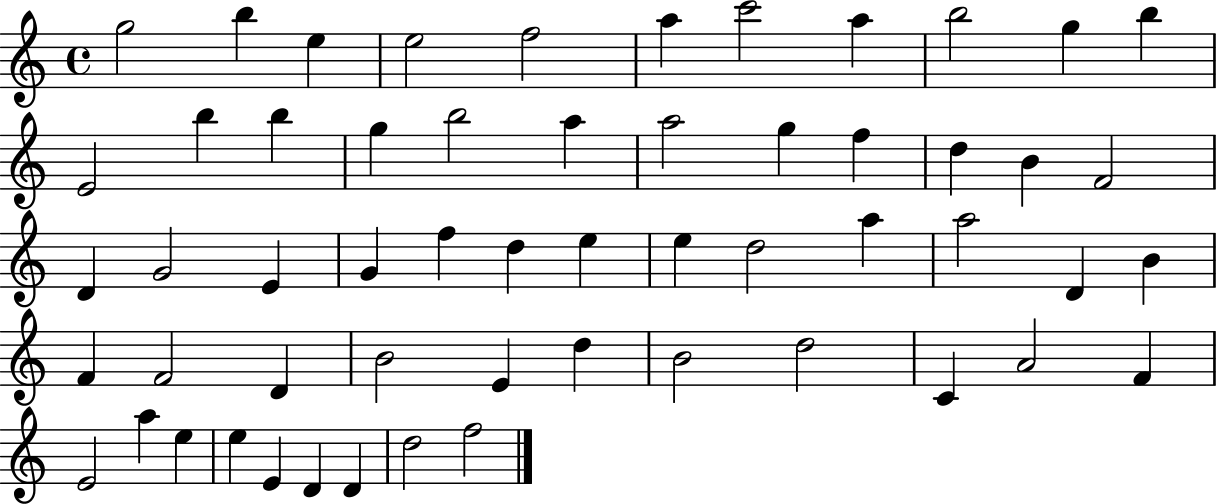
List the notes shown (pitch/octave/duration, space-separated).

G5/h B5/q E5/q E5/h F5/h A5/q C6/h A5/q B5/h G5/q B5/q E4/h B5/q B5/q G5/q B5/h A5/q A5/h G5/q F5/q D5/q B4/q F4/h D4/q G4/h E4/q G4/q F5/q D5/q E5/q E5/q D5/h A5/q A5/h D4/q B4/q F4/q F4/h D4/q B4/h E4/q D5/q B4/h D5/h C4/q A4/h F4/q E4/h A5/q E5/q E5/q E4/q D4/q D4/q D5/h F5/h